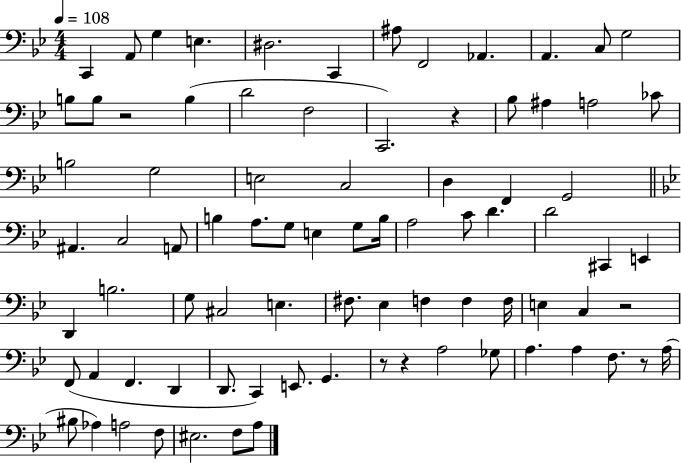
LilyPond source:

{
  \clef bass
  \numericTimeSignature
  \time 4/4
  \key bes \major
  \tempo 4 = 108
  c,4 a,8 g4 e4. | dis2. c,4 | ais8 f,2 aes,4. | a,4. c8 g2 | \break b8 b8 r2 b4( | d'2 f2 | c,2.) r4 | bes8 ais4 a2 ces'8 | \break b2 g2 | e2 c2 | d4 f,4 g,2 | \bar "||" \break \key bes \major ais,4. c2 a,8 | b4 a8. g8 e4 g8 b16 | a2 c'8 d'4. | d'2 cis,4 e,4 | \break d,4 b2. | g8 cis2 e4. | fis8. ees4 f4 f4 f16 | e4 c4 r2 | \break f,8( a,4 f,4. d,4 | d,8. c,4) e,8. g,4. | r8 r4 a2 ges8 | a4. a4 f8. r8 a16( | \break bis8 aes4) a2 f8 | eis2. f8 a8 | \bar "|."
}